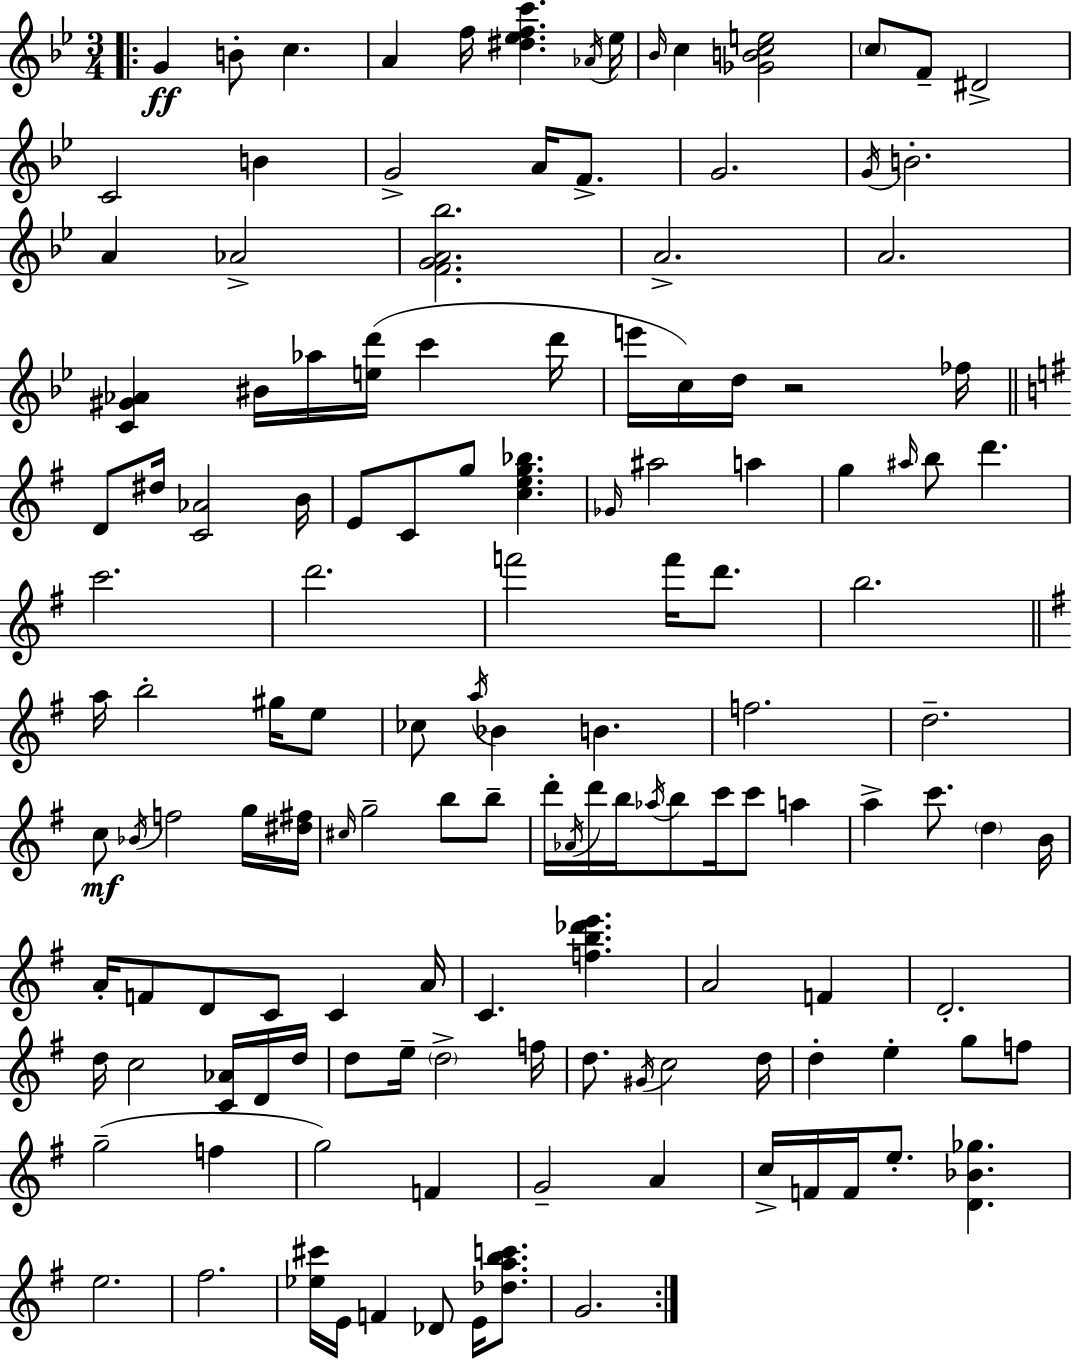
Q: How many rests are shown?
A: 1